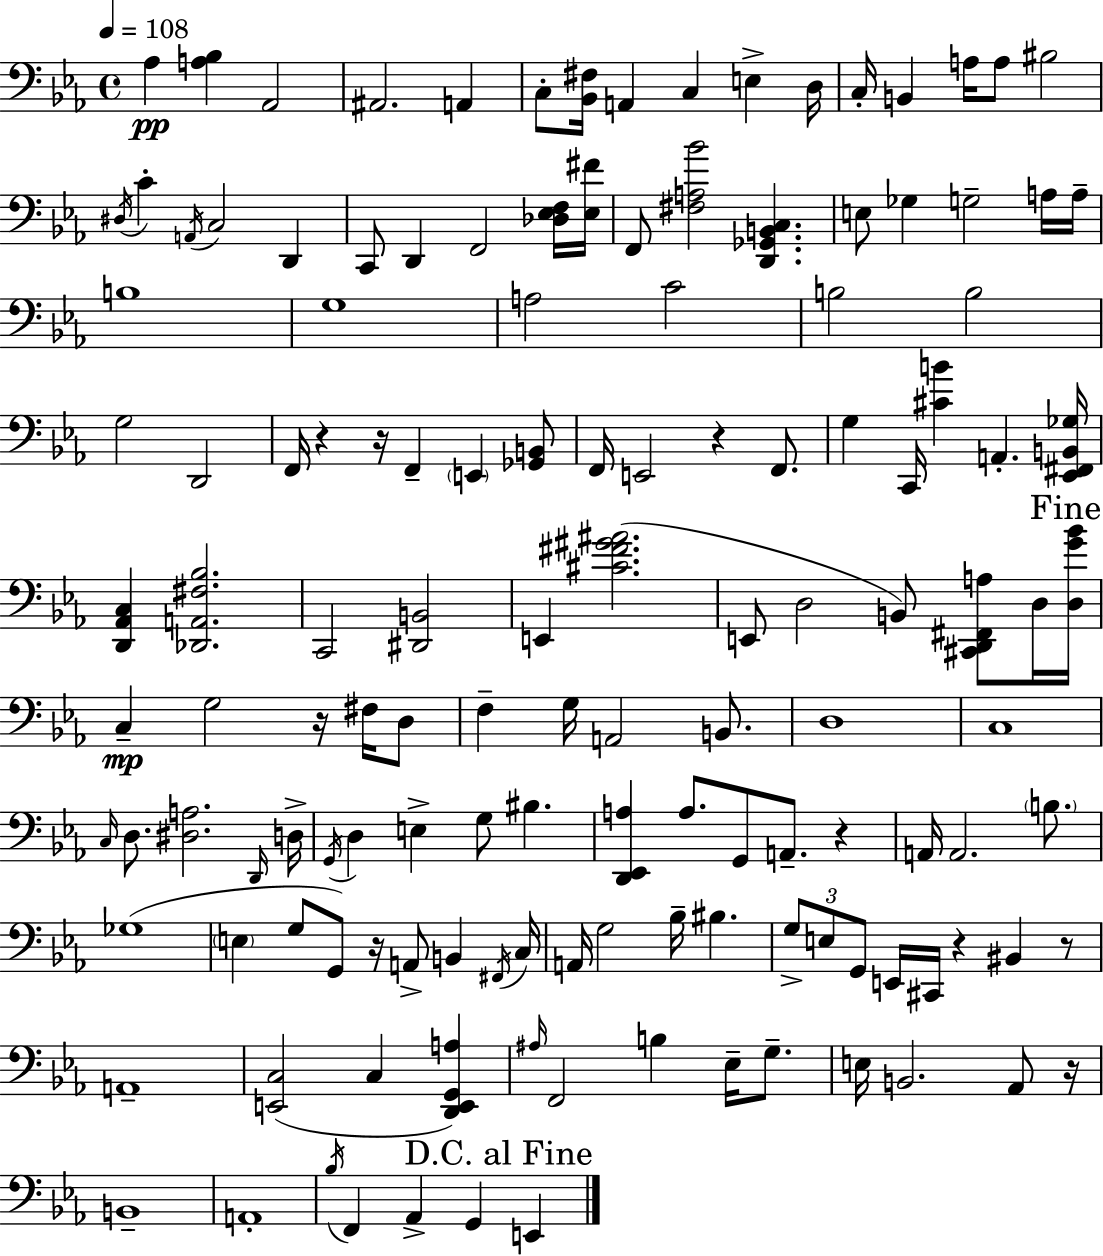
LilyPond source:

{
  \clef bass
  \time 4/4
  \defaultTimeSignature
  \key ees \major
  \tempo 4 = 108
  aes4\pp <a bes>4 aes,2 | ais,2. a,4 | c8-. <bes, fis>16 a,4 c4 e4-> d16 | c16-. b,4 a16 a8 bis2 | \break \acciaccatura { dis16 } c'4-. \acciaccatura { a,16 } c2 d,4 | c,8 d,4 f,2 <des ees f>16 <ees fis'>16 | f,8 <fis a bes'>2 <d, ges, b, c>4. | e8 ges4 g2-- a16 a16-- | \break b1 | g1 | a2 c'2 | b2 b2 | \break g2 d,2 | f,16 r4 r16 f,4-- \parenthesize e,4 <ges, b,>8 | f,16 e,2 r4 f,8. | g4 c,16 <cis' b'>4 a,4.-. <ees, fis, b, ges>16 | \break <d, aes, c>4 <des, a, fis bes>2. | c,2 <dis, b,>2 | e,4 <cis' fis' gis' ais'>2.( | e,8 d2 b,8) <cis, d, fis, a>8 d16 <d g' bes'>16 | \break \once \override Score.RehearsalMark.break-visibility = #begin-of-line-invisible \once \override Score.RehearsalMark.self-alignment-X = #RIGHT \mark "Fine" c4--\mp g2 r16 fis16 d8 | f4-- g16 a,2 b,8. | d1 | c1 | \break \grace { c16 } d8. <dis a>2. \grace { d,16 } d16-> | \acciaccatura { g,16 } d4 e4-> g8 bis4. | <d, ees, a>4 a8. g,8 a,8.-- r4 | a,16 a,2. \parenthesize b8. | \break ges1( | \parenthesize e4 g8 g,8) r16 a,8-> b,4 \acciaccatura { fis,16 } c16 | a,16 g2 bes16-- bis4. | \tuplet 3/2 { g8-> e8 g,8 } e,16 cis,16 r4 bis,4 r8 | \break a,1-- | <e, c>2( c4 <d, e, g, a>4) | \grace { ais16 } f,2 b4 ees16-- g8.-- | e16 b,2. aes,8 r16 | \break b,1-- | a,1-. | \acciaccatura { bes16 } f,4 aes,4-> g,4 e,4 | \once \override Score.RehearsalMark.break-visibility = #begin-of-line-invisible \once \override Score.RehearsalMark.self-alignment-X = #RIGHT \mark "D.C. al Fine" \bar "|."
}